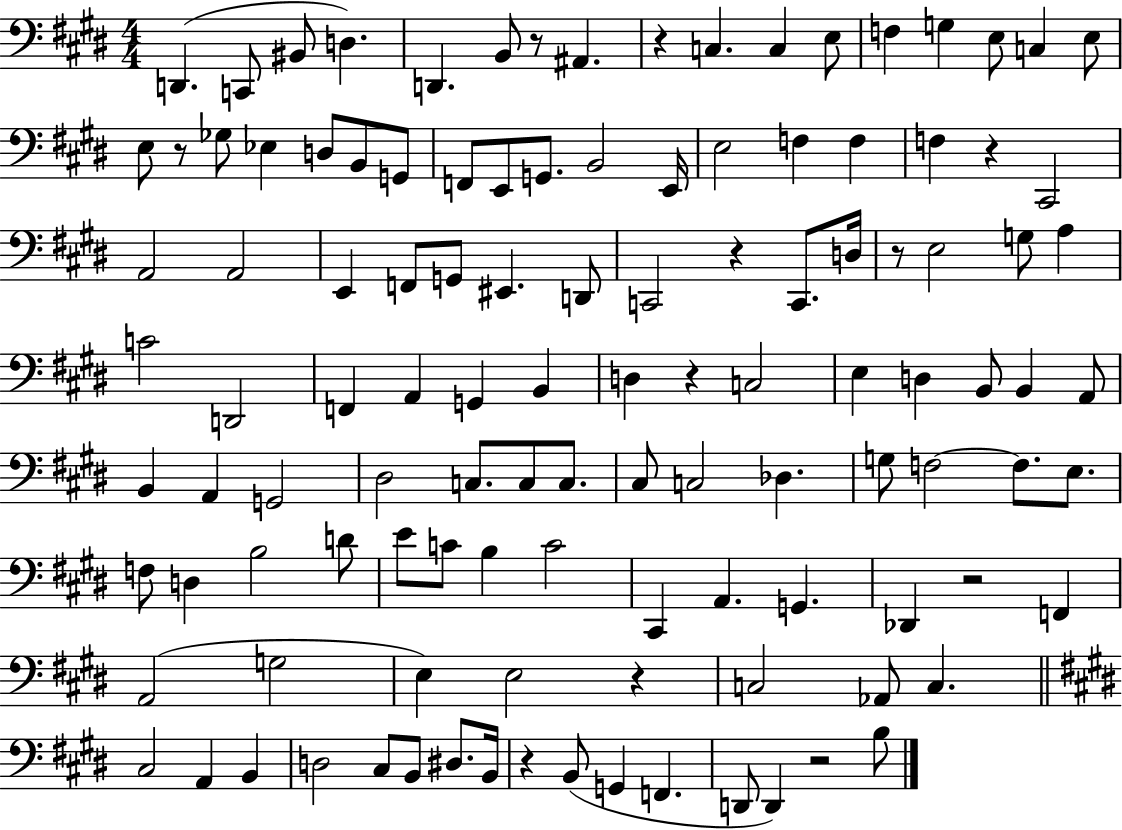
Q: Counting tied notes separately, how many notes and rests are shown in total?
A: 116